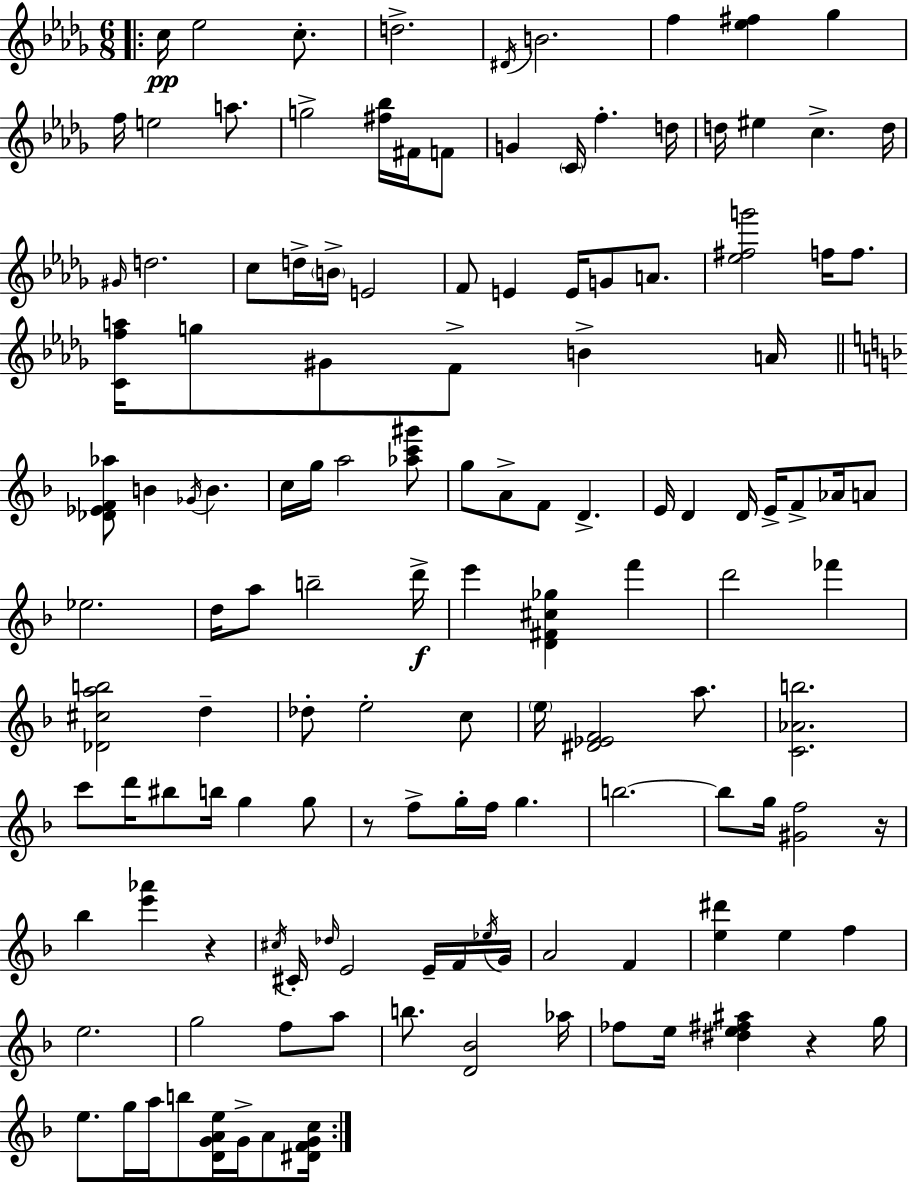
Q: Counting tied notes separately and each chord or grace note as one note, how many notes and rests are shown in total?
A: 134